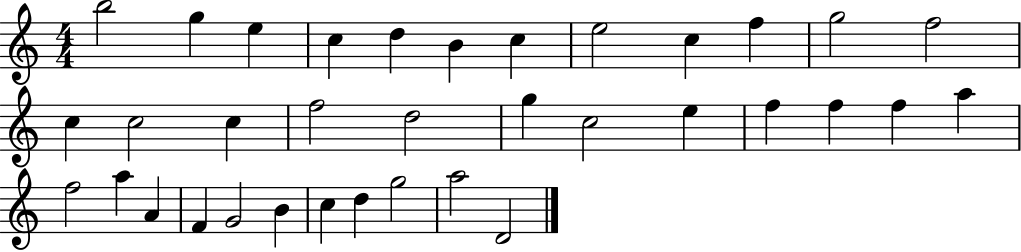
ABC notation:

X:1
T:
M:4/4
L:1/8
K:C
b4 g2 e2 | c2 d2 B2 c2 | e4 c2 f2 | g4 f4 |
c2 c4 c2 | f4 d4 | g2 c4 e2 | f2 f2 f2 a2 |
f4 a2 A2 | F2 G4 B2 | c2 d2 g4 | a4 D4 |]